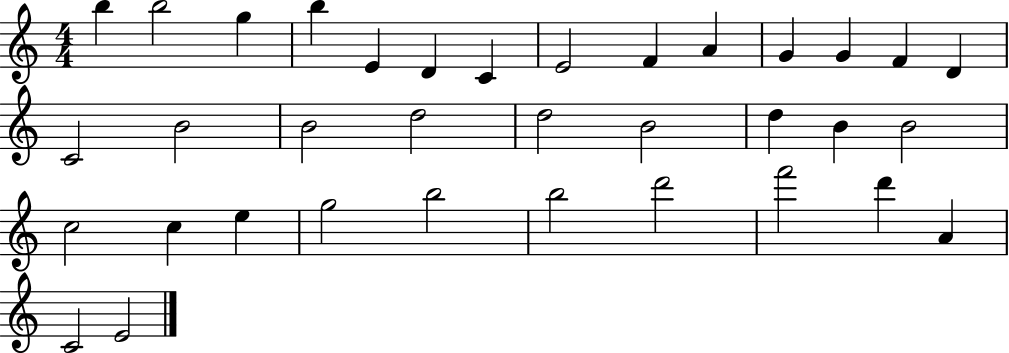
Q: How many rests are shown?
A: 0